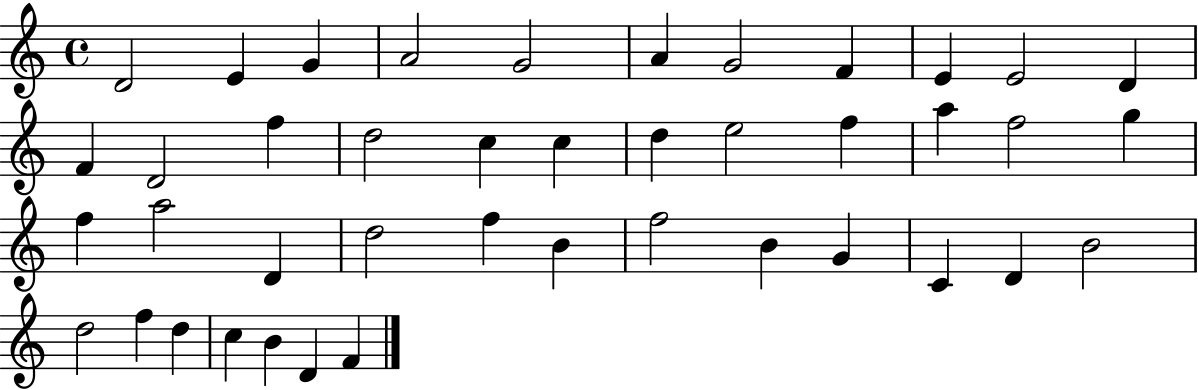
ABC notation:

X:1
T:
M:C
L:1/8
K:C
D4 E2 G2 | A4 G4 | A2 G4 F2 | E2 E4 D2 |
F2 D4 f2 | d4 c2 c2 | d2 e4 f2 | a2 f4 g2 |
f2 a4 D2 | d4 f2 B2 | f4 B2 G2 | C2 D2 B4 |
d4 f2 d2 | c2 B2 D2 F2 |]